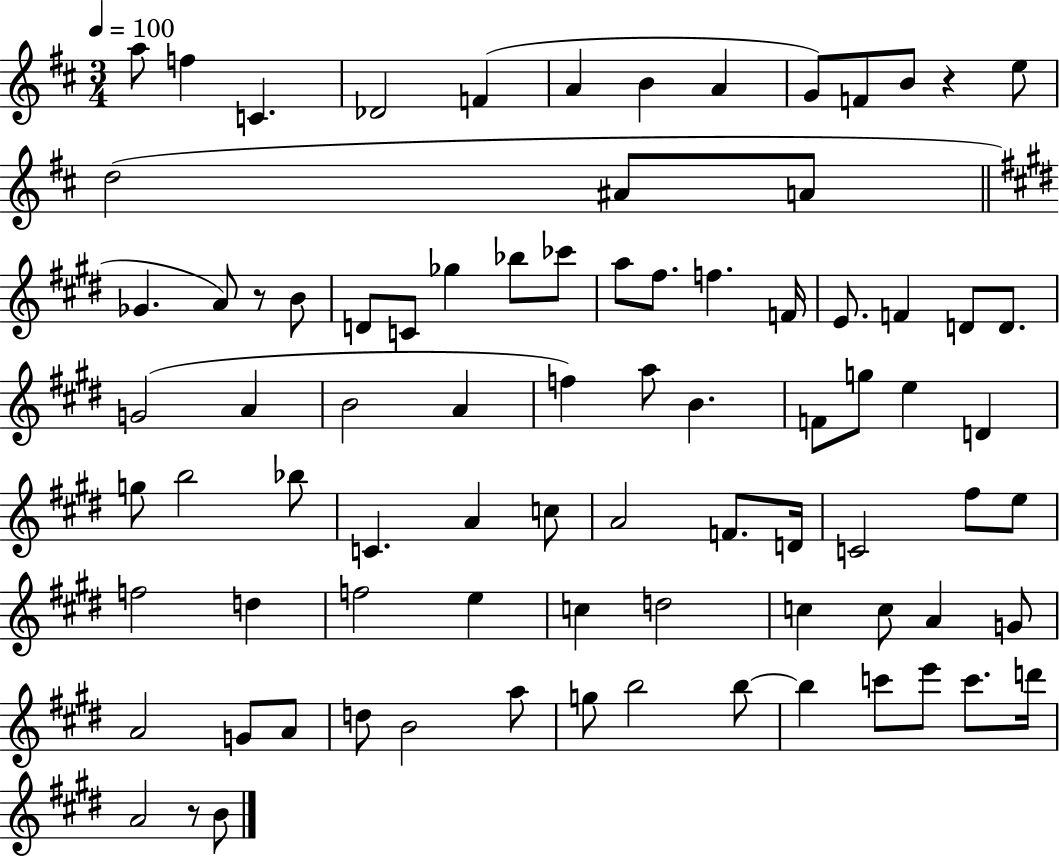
{
  \clef treble
  \numericTimeSignature
  \time 3/4
  \key d \major
  \tempo 4 = 100
  a''8 f''4 c'4. | des'2 f'4( | a'4 b'4 a'4 | g'8) f'8 b'8 r4 e''8 | \break d''2( ais'8 a'8 | \bar "||" \break \key e \major ges'4. a'8) r8 b'8 | d'8 c'8 ges''4 bes''8 ces'''8 | a''8 fis''8. f''4. f'16 | e'8. f'4 d'8 d'8. | \break g'2( a'4 | b'2 a'4 | f''4) a''8 b'4. | f'8 g''8 e''4 d'4 | \break g''8 b''2 bes''8 | c'4. a'4 c''8 | a'2 f'8. d'16 | c'2 fis''8 e''8 | \break f''2 d''4 | f''2 e''4 | c''4 d''2 | c''4 c''8 a'4 g'8 | \break a'2 g'8 a'8 | d''8 b'2 a''8 | g''8 b''2 b''8~ | b''4 c'''8 e'''8 c'''8. d'''16 | \break a'2 r8 b'8 | \bar "|."
}